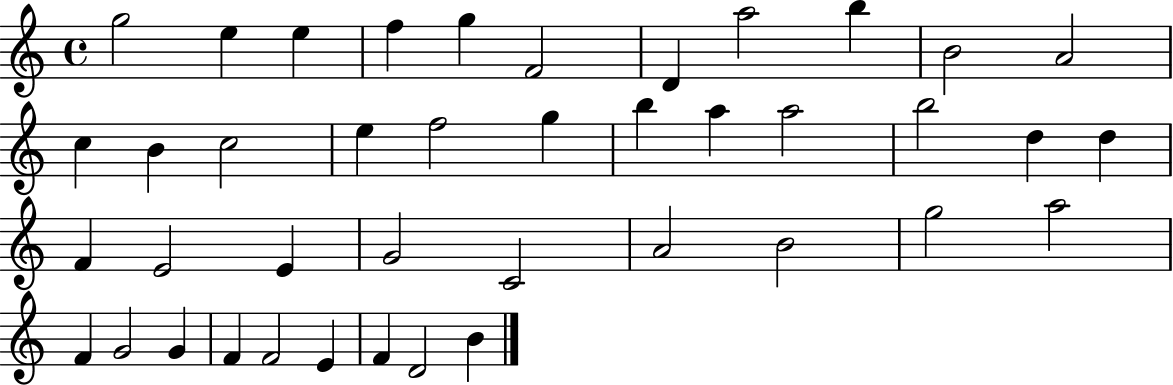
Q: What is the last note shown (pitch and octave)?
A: B4